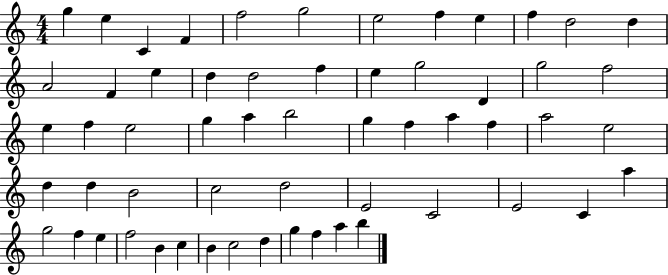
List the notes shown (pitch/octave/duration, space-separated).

G5/q E5/q C4/q F4/q F5/h G5/h E5/h F5/q E5/q F5/q D5/h D5/q A4/h F4/q E5/q D5/q D5/h F5/q E5/q G5/h D4/q G5/h F5/h E5/q F5/q E5/h G5/q A5/q B5/h G5/q F5/q A5/q F5/q A5/h E5/h D5/q D5/q B4/h C5/h D5/h E4/h C4/h E4/h C4/q A5/q G5/h F5/q E5/q F5/h B4/q C5/q B4/q C5/h D5/q G5/q F5/q A5/q B5/q